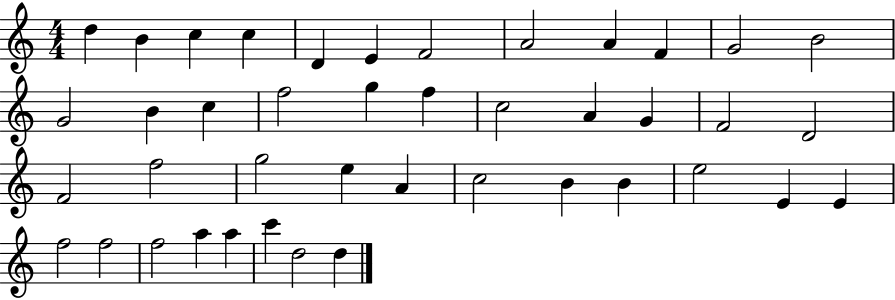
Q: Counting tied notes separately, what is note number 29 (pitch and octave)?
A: C5